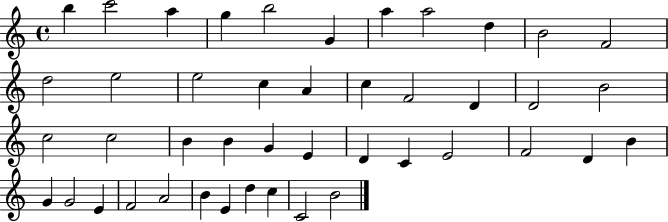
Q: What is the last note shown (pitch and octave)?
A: B4